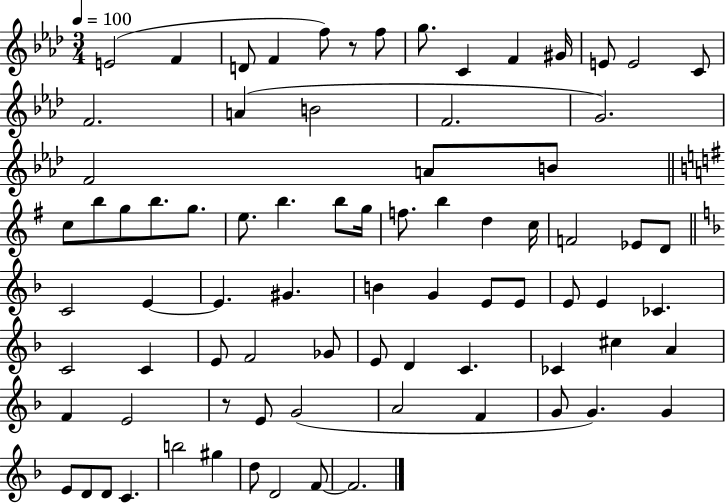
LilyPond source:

{
  \clef treble
  \numericTimeSignature
  \time 3/4
  \key aes \major
  \tempo 4 = 100
  e'2( f'4 | d'8 f'4 f''8) r8 f''8 | g''8. c'4 f'4 gis'16 | e'8 e'2 c'8 | \break f'2. | a'4( b'2 | f'2. | g'2.) | \break f'2 a'8 b'8 | \bar "||" \break \key e \minor c''8 b''8 g''8 b''8. g''8. | e''8. b''4. b''8 g''16 | f''8. b''4 d''4 c''16 | f'2 ees'8 d'8 | \break \bar "||" \break \key f \major c'2 e'4~ | e'4. gis'4. | b'4 g'4 e'8 e'8 | e'8 e'4 ces'4. | \break c'2 c'4 | e'8 f'2 ges'8 | e'8 d'4 c'4. | ces'4 cis''4 a'4 | \break f'4 e'2 | r8 e'8 g'2( | a'2 f'4 | g'8 g'4.) g'4 | \break e'8 d'8 d'8 c'4. | b''2 gis''4 | d''8 d'2 f'8~ | f'2. | \break \bar "|."
}